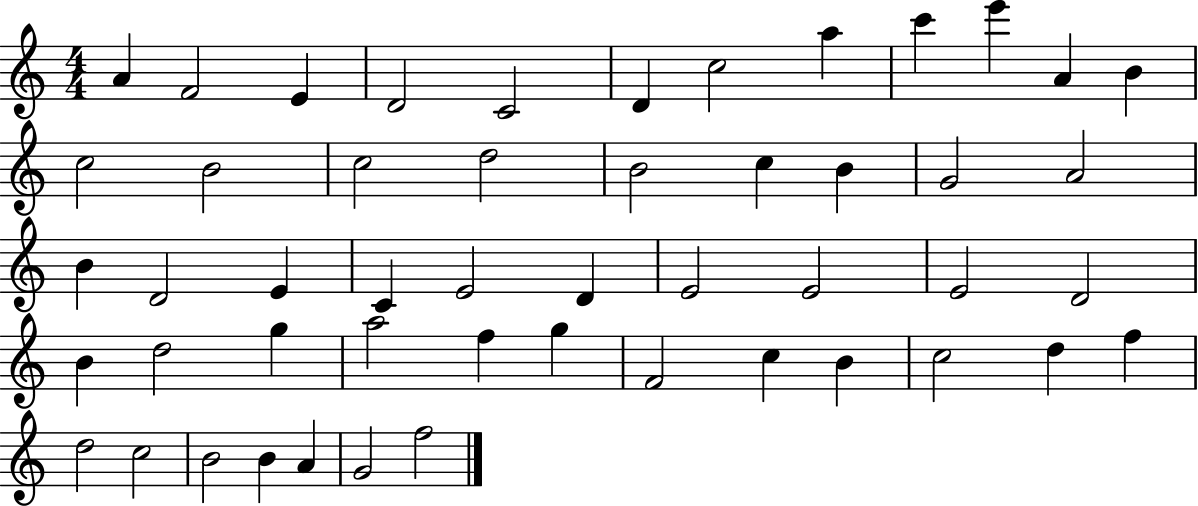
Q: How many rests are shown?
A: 0